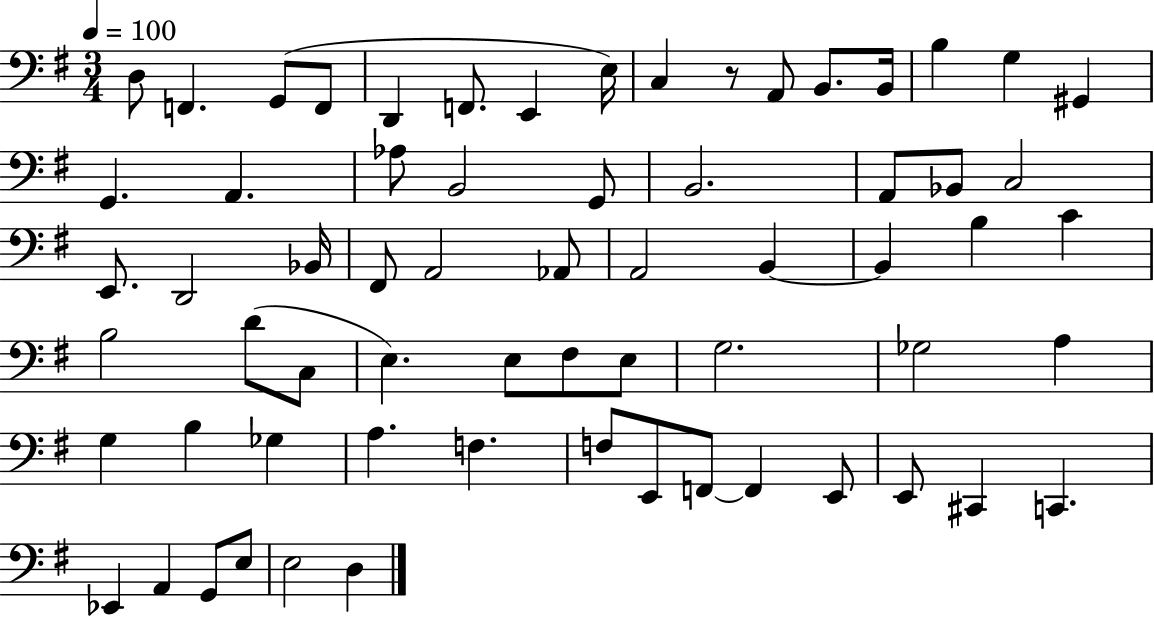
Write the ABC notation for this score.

X:1
T:
M:3/4
L:1/8
Q:1/4=100
K:G clef=bass
D, =F,,3 (G,, =F,, | D,,2 =F,,3/2 E,,2 E,/2) | C,2 z A,, B,,3/2 B,,/2 | B,2 G,2 ^G,,2 |
G,,3 A,,3 | _A, B,,4 G,, | B,,6 | A,, _B,, C,4 |
E,,3/2 D,,4 _B,,/2 | F,, A,,4 _A,, | A,,4 B,,2- | B,,2 B,2 C2 |
B,4 (D C, | E,3) E, F, E, | G,6 | _G,4 A,2 |
G,2 B,2 _G,2 | A,3 =F,3 | =F, E,, =F,,- =F,,2 E,, | E,, ^C,,2 =C,,3 |
_E,,2 A,,2 G,, =E, | E,4 D,2 |]